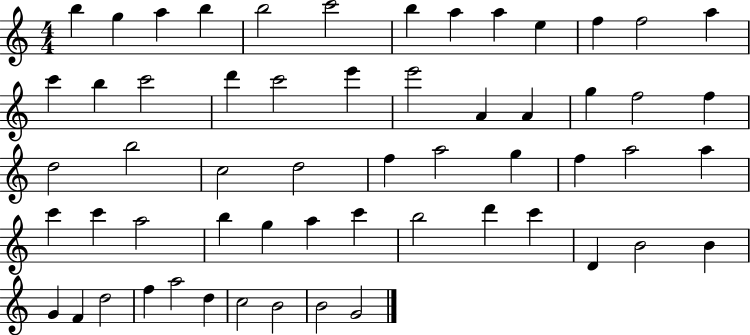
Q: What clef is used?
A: treble